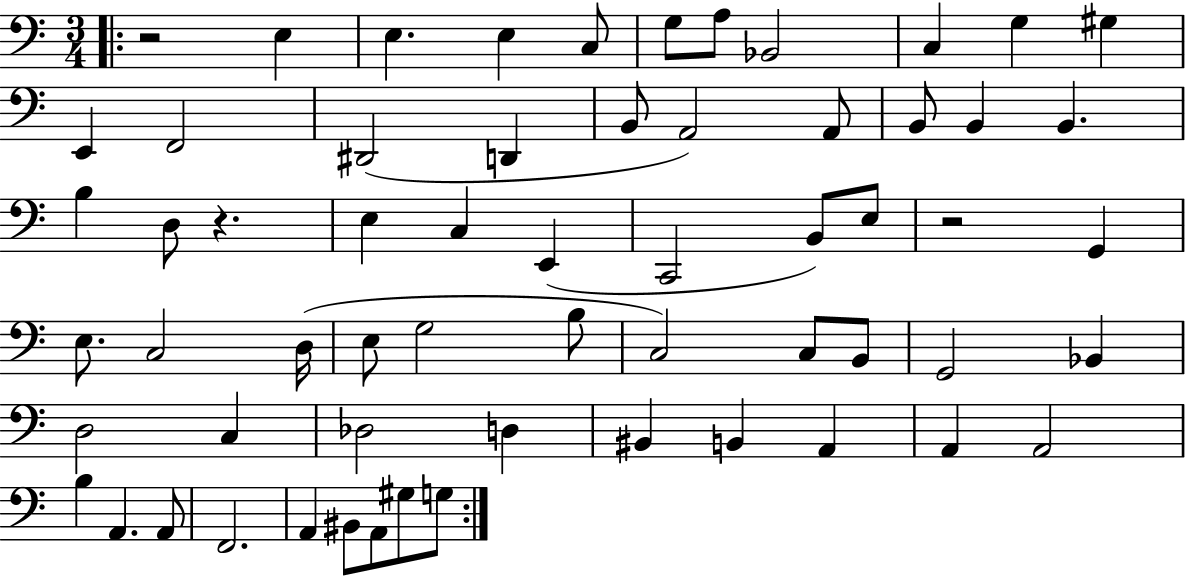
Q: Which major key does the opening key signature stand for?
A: C major